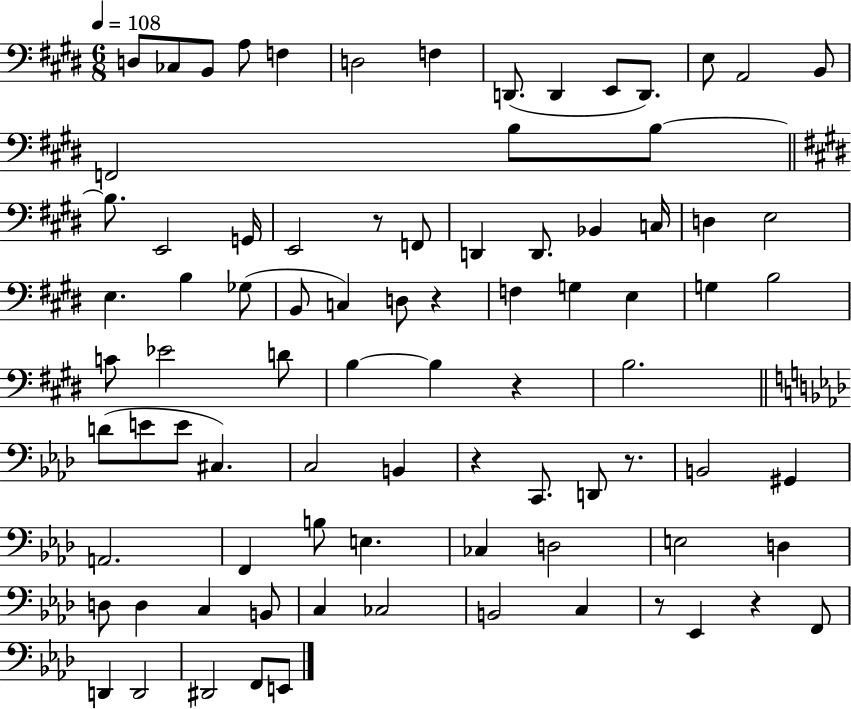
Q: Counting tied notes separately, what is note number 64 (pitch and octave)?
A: D3